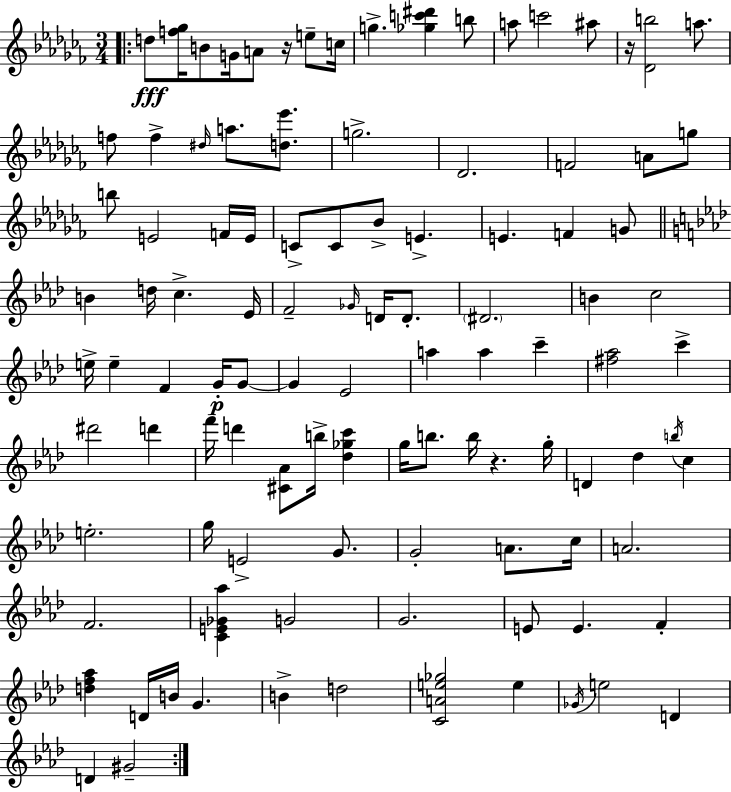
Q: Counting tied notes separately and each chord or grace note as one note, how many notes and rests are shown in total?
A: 105